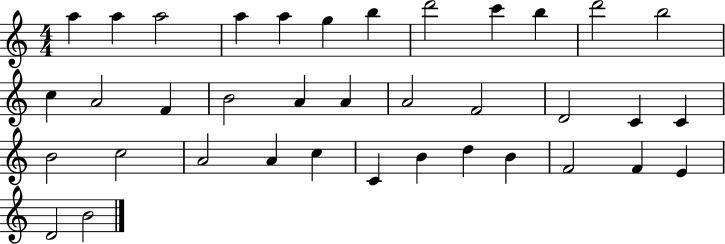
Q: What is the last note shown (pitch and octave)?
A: B4